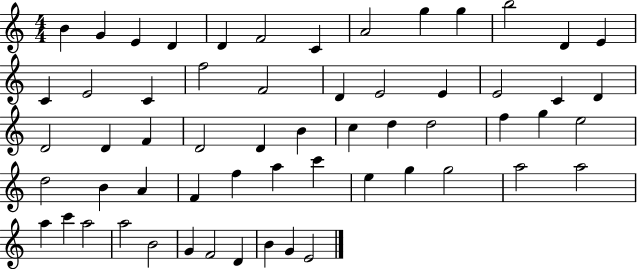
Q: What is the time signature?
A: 4/4